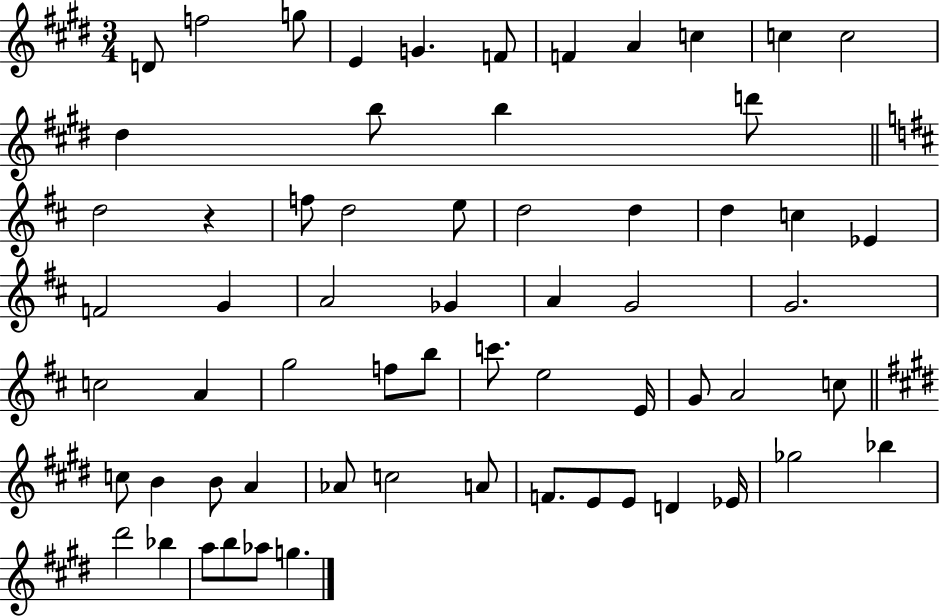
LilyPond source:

{
  \clef treble
  \numericTimeSignature
  \time 3/4
  \key e \major
  d'8 f''2 g''8 | e'4 g'4. f'8 | f'4 a'4 c''4 | c''4 c''2 | \break dis''4 b''8 b''4 d'''8 | \bar "||" \break \key d \major d''2 r4 | f''8 d''2 e''8 | d''2 d''4 | d''4 c''4 ees'4 | \break f'2 g'4 | a'2 ges'4 | a'4 g'2 | g'2. | \break c''2 a'4 | g''2 f''8 b''8 | c'''8. e''2 e'16 | g'8 a'2 c''8 | \break \bar "||" \break \key e \major c''8 b'4 b'8 a'4 | aes'8 c''2 a'8 | f'8. e'8 e'8 d'4 ees'16 | ges''2 bes''4 | \break dis'''2 bes''4 | a''8 b''8 aes''8 g''4. | \bar "|."
}